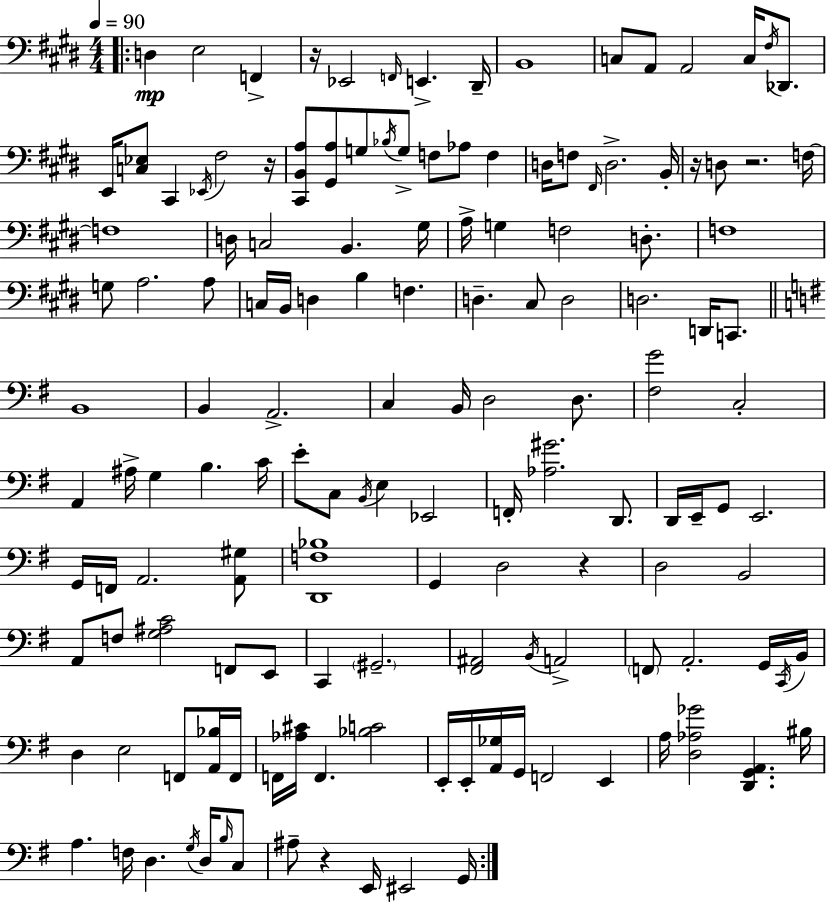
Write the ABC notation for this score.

X:1
T:
M:4/4
L:1/8
Q:1/4=90
K:E clef=bass
|: !mp!=D,2 E,4 !accent!=F,,2 | z/2 _E,,4 {=F,,/2} !accent!=E,,3 !tenuto!D,,/2 | B,,8 | =C, A,, A,,4 =C,/2 {/F,/2} _D,,3/2 |
E,,/2 [=C,_E,] ^C,,2 {/_E,,/2} F,4 z/2 | [C,,B,,A,] [G,,A,] =G, {/_B,/2} !accent!=G, =F, _A, =F,2 | =D,/2 =F, {^F,,/2} !accent!=D,6 .B,,/2 | z/2 =D, z6 =F,/2- |
=F,8 | =D,/2 =C,4 B,,3 G,/2 | !accent!A,/2 =G,2 =F,4 .=D,3/2 | =F,8 |
=G, A,6 A, | =C,/2 B,,/2 =D,2 B,2 =F,3 | !tenuto!=D,3 C, =D,4 | =D,6 =D,,/2 =C,,3/2 ||
K:G clef=bass
B,,8 | B,,2 !accent!A,,6 | C,2 B,,/2 D,4 D,3/2 | [F,G]4 .C,4 |
A,,2 !accent!^A,/2 G,2 B,3 C/2 | .E C, {/B,,/2} E,2 _E,,4 | .=F,,/2 [_A,^G]6 D,,3/2 | D,,/2 !tenuto!E,,/2 G,, E,,6 |
G,,/2 =F,,/2 A,,6 [A,,^G,] | [D,,=F,_B,]8 | G,,2 D,4 z2 | D,4 B,,4 |
A,, =F, [G,^A,C]4 =F,, E,, | C,,2 !tenuto!^G,,6 | [F,,^A,,]4 {/B,,/2} !accent!=A,,4 | =F,, .A,,6 G,,/2 {/C,,/2} B,,/2 |
D,2 E,4 =F,, [A,,_B,]/2 =F,,/2 | =F,,/2 [_A,^C]/2 =F,,3 [_B,=C]4 | .E,,/2 .E,,/2 [A,,_G,]/2 =G,,/2 =F,,4 E,,2 | A,/2 [D,_A,_G]4 [D,,=G,,=A,,]3 ^B,/2 |
A,3 =F,/2 D,3 {/G,/2} D,/2 {B,/2} C, | !tenuto!^A, z2 E,,/2 ^E,,4 G,,/2 :|